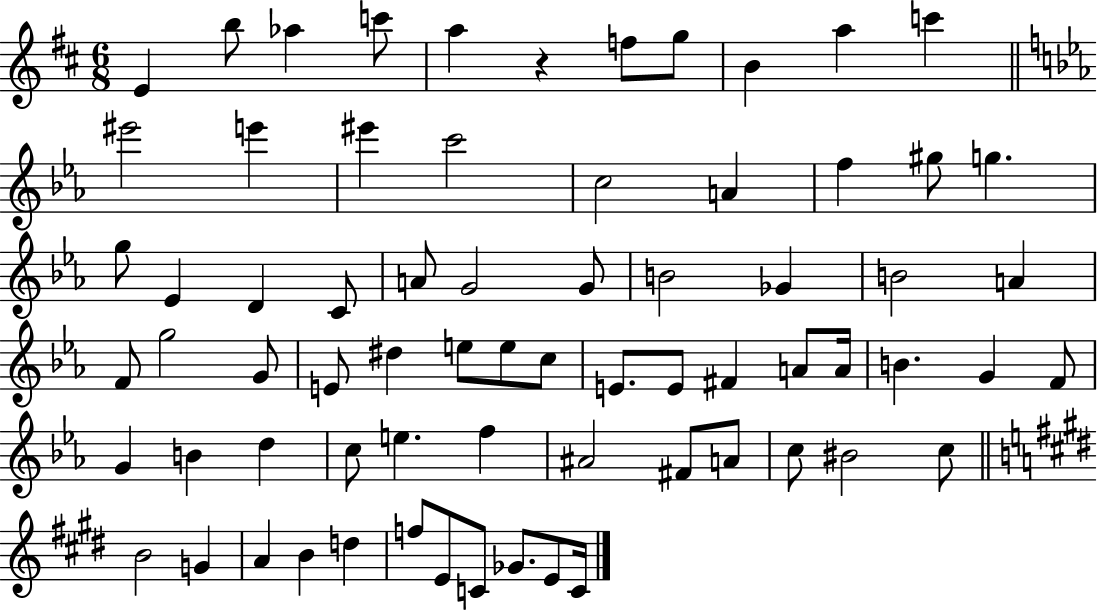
E4/q B5/e Ab5/q C6/e A5/q R/q F5/e G5/e B4/q A5/q C6/q E#6/h E6/q E#6/q C6/h C5/h A4/q F5/q G#5/e G5/q. G5/e Eb4/q D4/q C4/e A4/e G4/h G4/e B4/h Gb4/q B4/h A4/q F4/e G5/h G4/e E4/e D#5/q E5/e E5/e C5/e E4/e. E4/e F#4/q A4/e A4/s B4/q. G4/q F4/e G4/q B4/q D5/q C5/e E5/q. F5/q A#4/h F#4/e A4/e C5/e B#4/h C5/e B4/h G4/q A4/q B4/q D5/q F5/e E4/e C4/e Gb4/e. E4/e C4/s